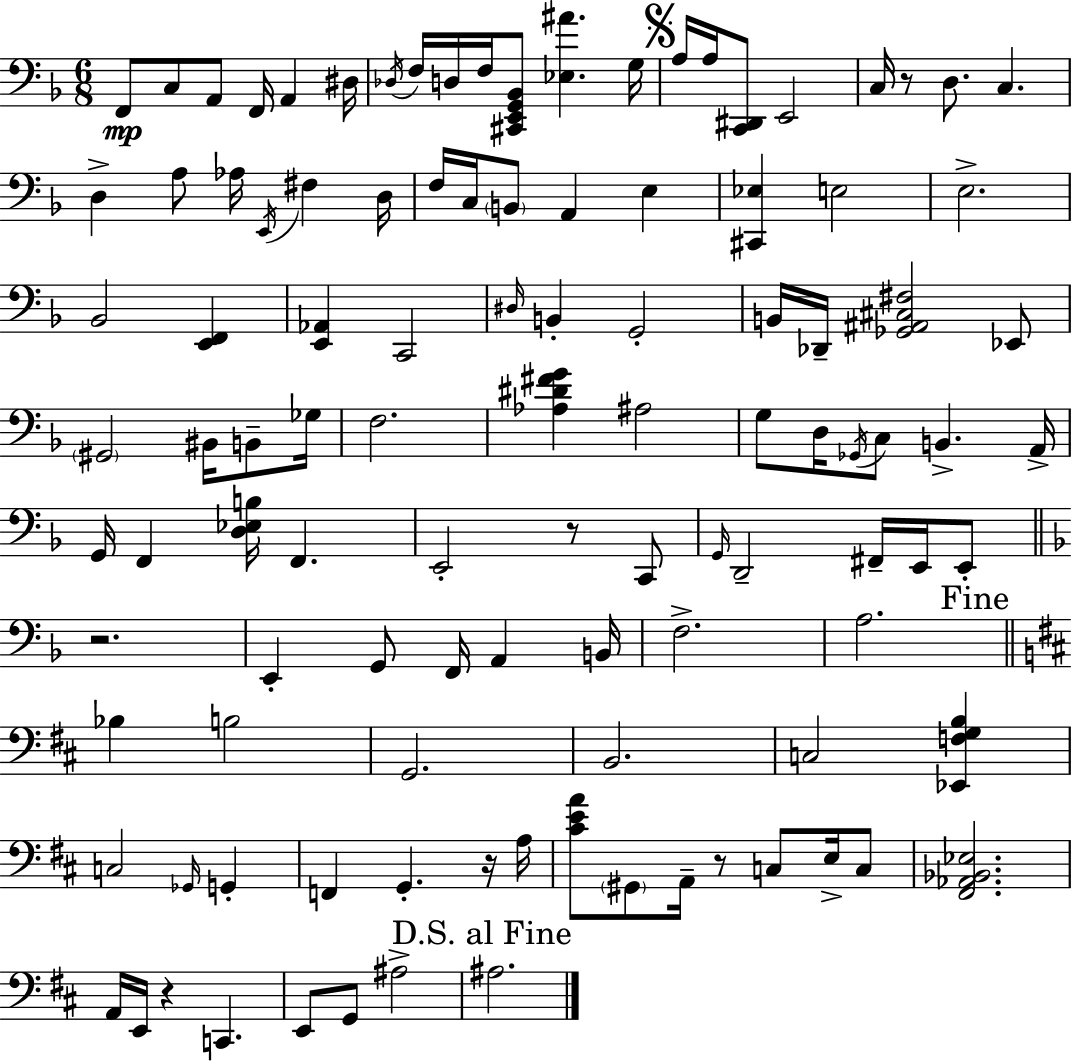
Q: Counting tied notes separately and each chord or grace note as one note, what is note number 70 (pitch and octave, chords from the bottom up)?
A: E2